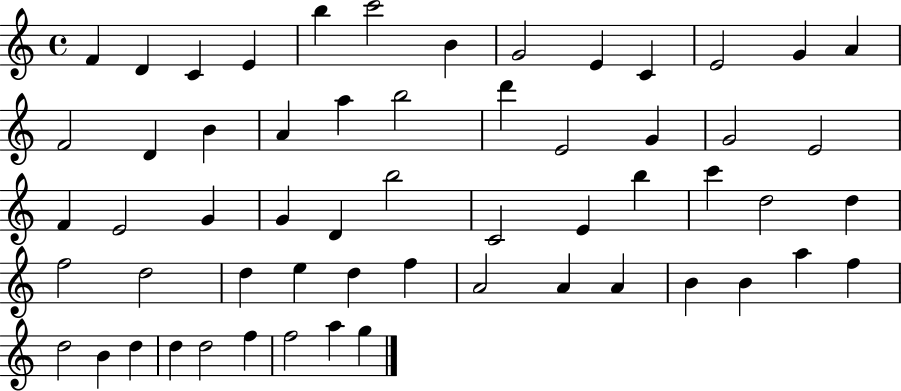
X:1
T:
M:C
L:1/8
K:C
F2 D2 C2 E2 | b2 c'4 B2 | G4 E2 C2 | E4 G2 A2 |
F4 D2 B2 | A2 a2 b4 | d'2 E4 G2 | G4 E4 |
F2 E4 G2 | G2 D2 b4 | C4 E2 b2 | c'2 d4 d2 |
f4 d4 | d2 e2 d2 f2 | A4 A2 A2 | B2 B2 a2 f2 |
d4 B2 d2 | d2 d4 f2 | f4 a2 g2 |]